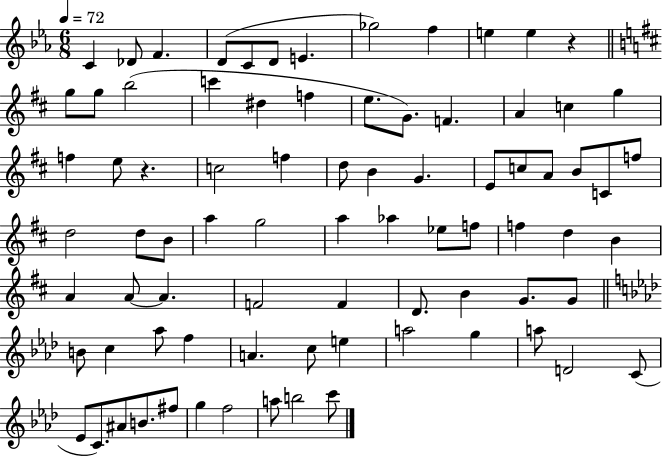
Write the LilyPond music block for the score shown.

{
  \clef treble
  \numericTimeSignature
  \time 6/8
  \key ees \major
  \tempo 4 = 72
  c'4 des'8 f'4. | d'8( c'8 d'8 e'4. | ges''2) f''4 | e''4 e''4 r4 | \break \bar "||" \break \key b \minor g''8 g''8 b''2( | c'''4 dis''4 f''4 | e''8. g'8.) f'4. | a'4 c''4 g''4 | \break f''4 e''8 r4. | c''2 f''4 | d''8 b'4 g'4. | e'8 c''8 a'8 b'8 c'8 f''8 | \break d''2 d''8 b'8 | a''4 g''2 | a''4 aes''4 ees''8 f''8 | f''4 d''4 b'4 | \break a'4 a'8~ a'4. | f'2 f'4 | d'8. b'4 g'8. g'8 | \bar "||" \break \key aes \major b'8 c''4 aes''8 f''4 | a'4. c''8 e''4 | a''2 g''4 | a''8 d'2 c'8( | \break ees'8 c'8.) ais'8 b'8. fis''8 | g''4 f''2 | a''8 b''2 c'''8 | \bar "|."
}